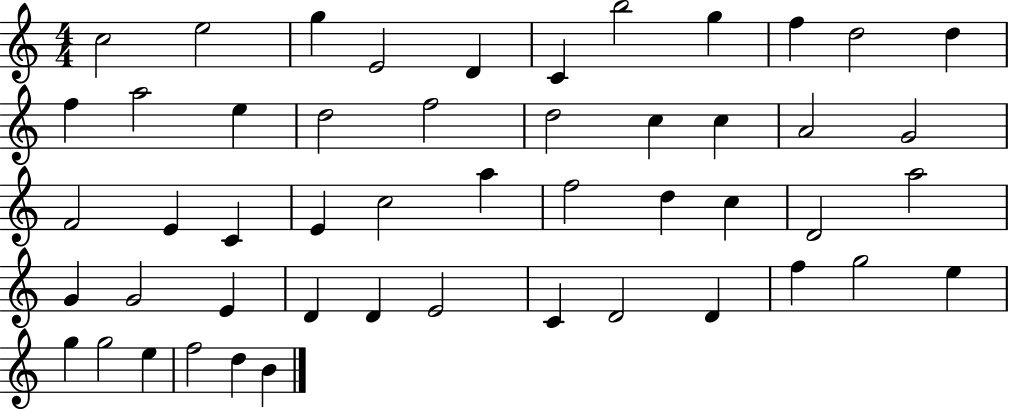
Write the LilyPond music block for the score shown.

{
  \clef treble
  \numericTimeSignature
  \time 4/4
  \key c \major
  c''2 e''2 | g''4 e'2 d'4 | c'4 b''2 g''4 | f''4 d''2 d''4 | \break f''4 a''2 e''4 | d''2 f''2 | d''2 c''4 c''4 | a'2 g'2 | \break f'2 e'4 c'4 | e'4 c''2 a''4 | f''2 d''4 c''4 | d'2 a''2 | \break g'4 g'2 e'4 | d'4 d'4 e'2 | c'4 d'2 d'4 | f''4 g''2 e''4 | \break g''4 g''2 e''4 | f''2 d''4 b'4 | \bar "|."
}